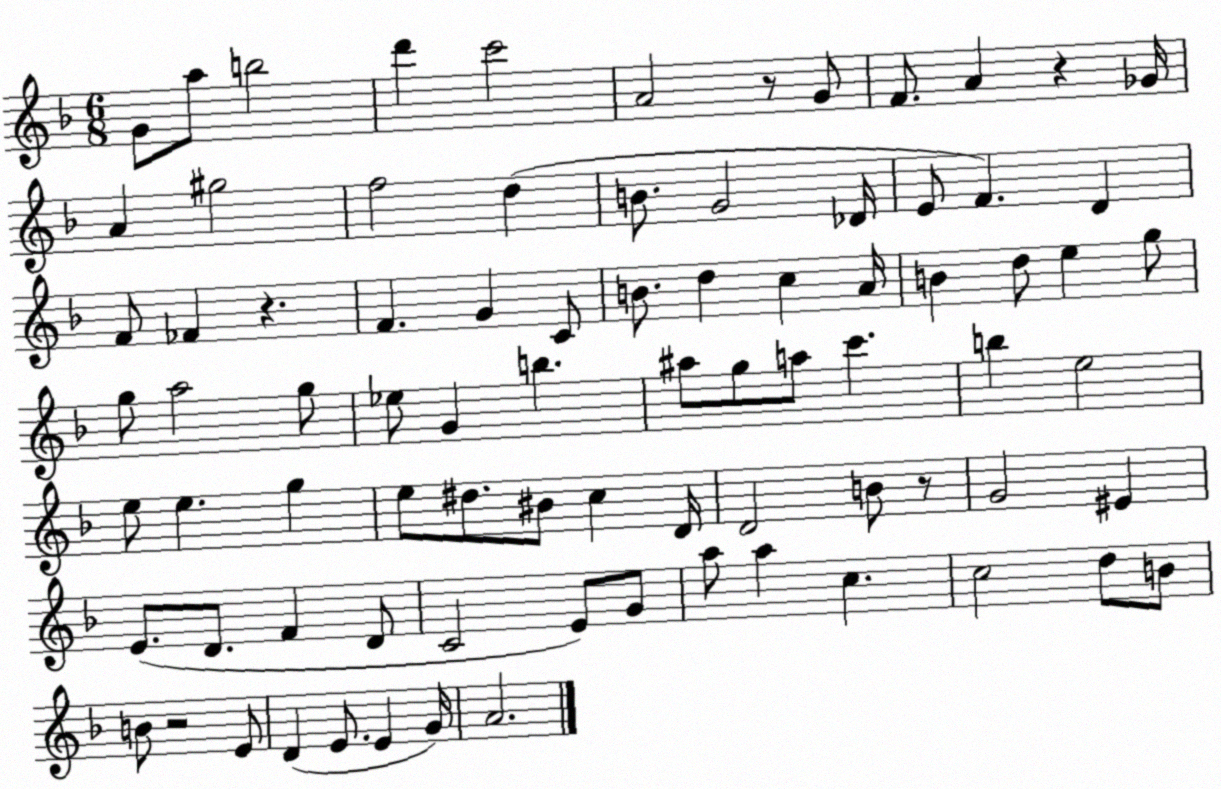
X:1
T:
M:6/8
L:1/8
K:F
G a =b4 | d'2 c'4 | A4 z G | F3/2 A2 z2 _G/2 |
A2 ^g4 | f4 (d2 | =B3/2 G4 _D/2 | E F3) D2 |
F _F2 z3 | F3 G2 C | =B3/2 d2 c2 A/2 | =B2 d e2 g |
g a4 g | _e G2 =b3 | ^a g =a c'3 | =b2 e4 |
e e3 g2 | e ^d3/2 ^B c2 =D/2 | D4 =B z | G4 ^E2 |
(E3/2 D3/2 F2 D | C4 E) G | a a2 c3 | c4 d =B |
=B z4 E | (D2 E3/2 E2 G/2) | A6 |]